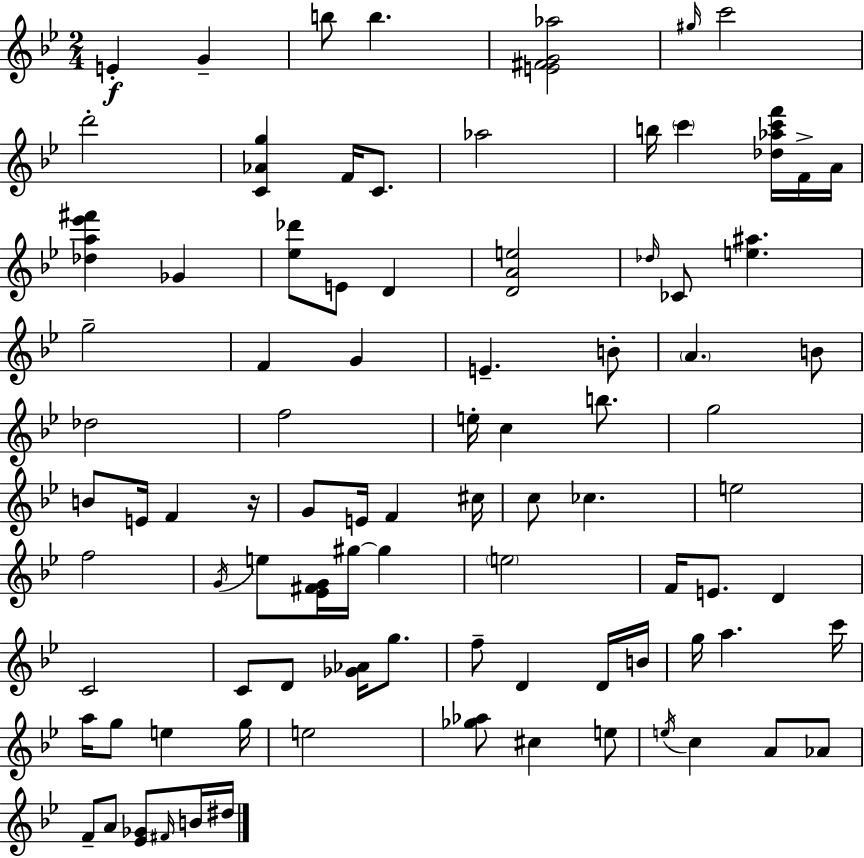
E4/q G4/q B5/e B5/q. [E4,F#4,G4,Ab5]/h {G#5/s} C6/h D6/h [C4,Ab4,G5]/q F4/s C4/e. Ab5/h B5/s C6/q [Db5,Ab5,C6,F6]/s F4/s A4/s [Db5,A5,Eb6,F#6]/q Gb4/q [Eb5,Db6]/e E4/e D4/q [D4,A4,E5]/h {Db5/s} Cb4/e [E5,A#5]/q. G5/h F4/q G4/q E4/q. B4/e A4/q. B4/e Db5/h F5/h E5/s C5/q B5/e. G5/h B4/e E4/s F4/q R/s G4/e E4/s F4/q C#5/s C5/e Cb5/q. E5/h F5/h {G4/s} E5/e [Eb4,F#4,G4]/s G#5/s G#5/q E5/h F4/s E4/e. D4/q C4/h C4/e D4/e [Gb4,Ab4]/s G5/e. F5/e D4/q D4/s B4/s G5/s A5/q. C6/s A5/s G5/e E5/q G5/s E5/h [Gb5,Ab5]/e C#5/q E5/e {E5/s} C5/q A4/e Ab4/e F4/e A4/e [Eb4,Gb4]/e {F#4/s} B4/s D#5/s